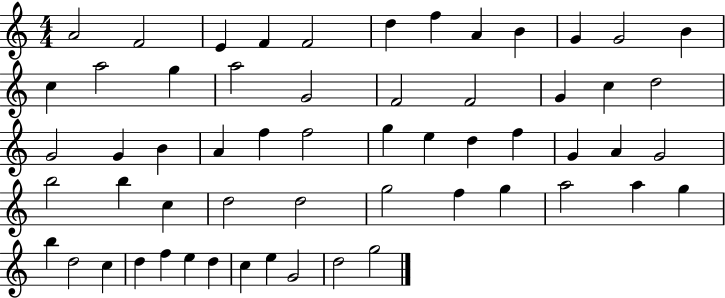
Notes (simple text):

A4/h F4/h E4/q F4/q F4/h D5/q F5/q A4/q B4/q G4/q G4/h B4/q C5/q A5/h G5/q A5/h G4/h F4/h F4/h G4/q C5/q D5/h G4/h G4/q B4/q A4/q F5/q F5/h G5/q E5/q D5/q F5/q G4/q A4/q G4/h B5/h B5/q C5/q D5/h D5/h G5/h F5/q G5/q A5/h A5/q G5/q B5/q D5/h C5/q D5/q F5/q E5/q D5/q C5/q E5/q G4/h D5/h G5/h